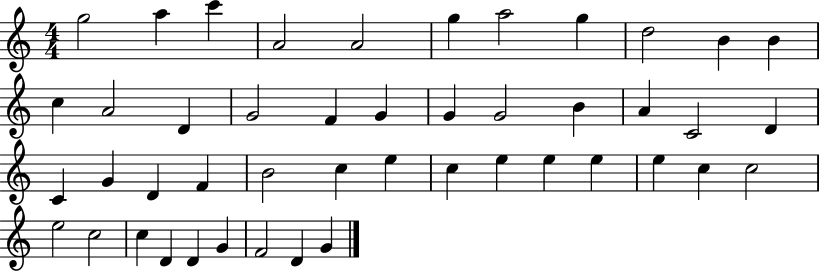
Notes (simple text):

G5/h A5/q C6/q A4/h A4/h G5/q A5/h G5/q D5/h B4/q B4/q C5/q A4/h D4/q G4/h F4/q G4/q G4/q G4/h B4/q A4/q C4/h D4/q C4/q G4/q D4/q F4/q B4/h C5/q E5/q C5/q E5/q E5/q E5/q E5/q C5/q C5/h E5/h C5/h C5/q D4/q D4/q G4/q F4/h D4/q G4/q